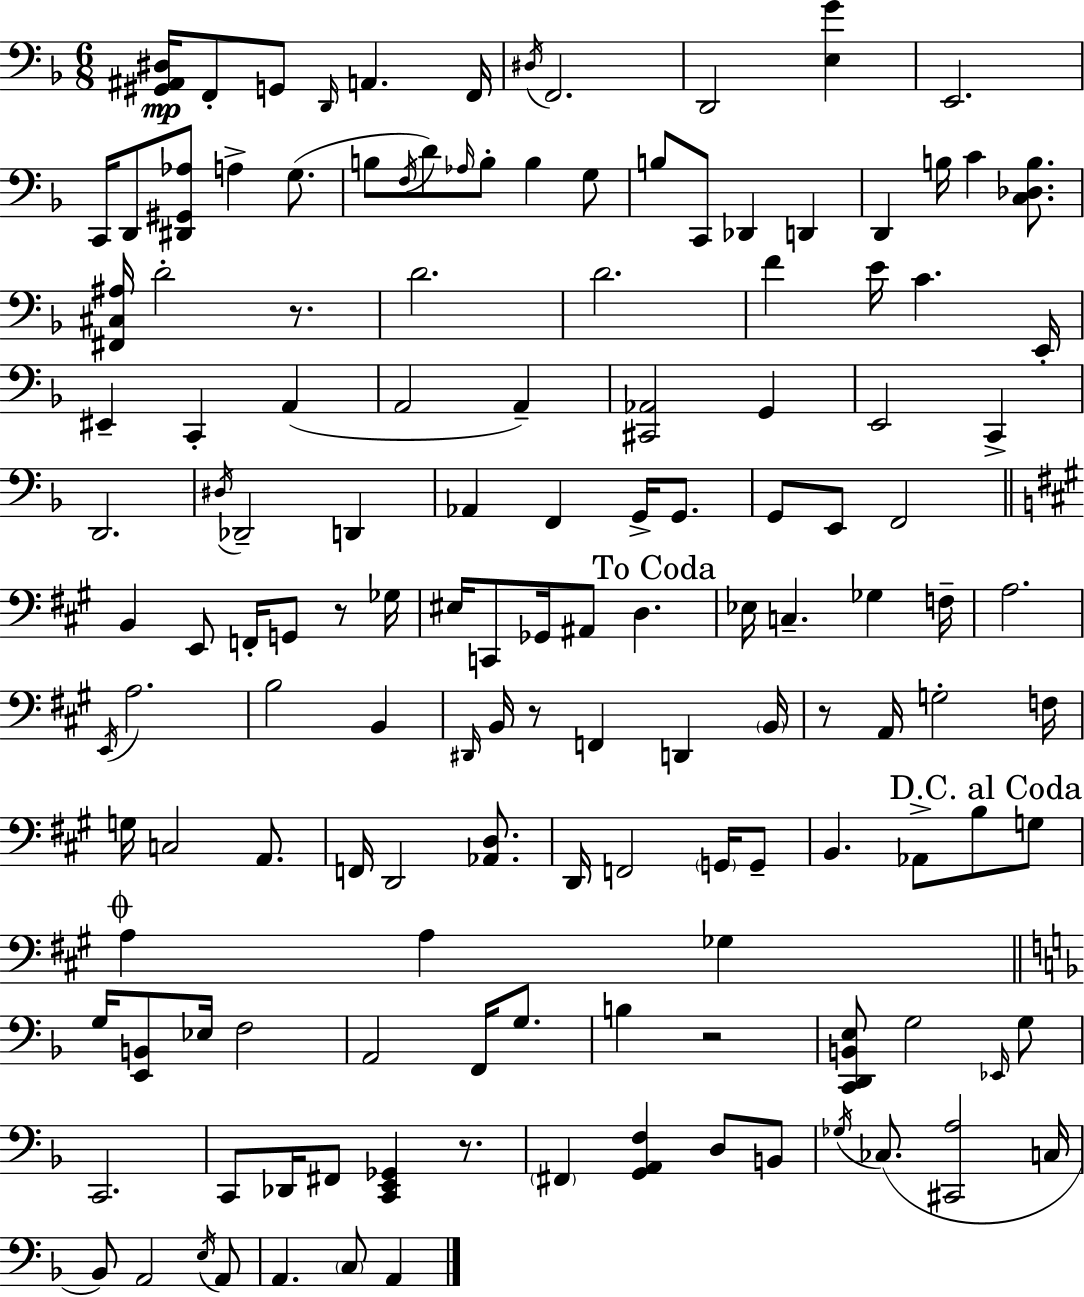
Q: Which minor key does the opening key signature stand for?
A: D minor